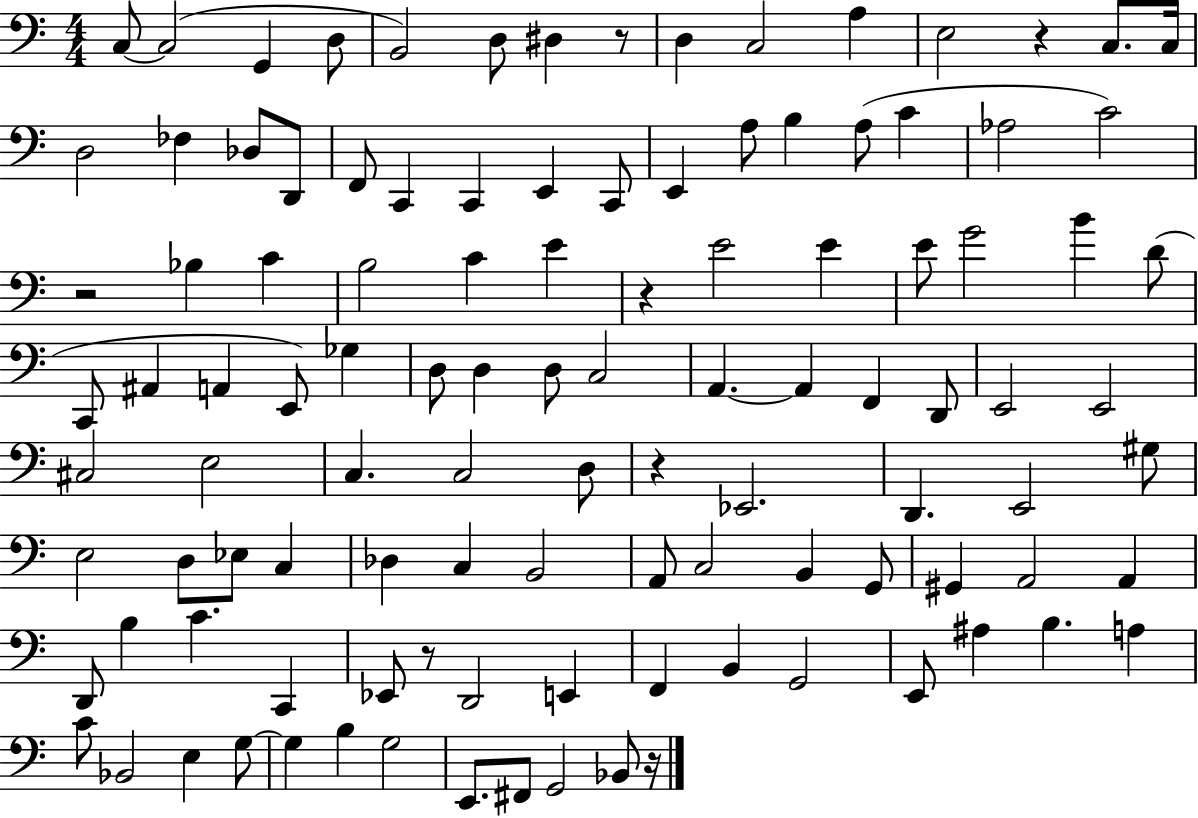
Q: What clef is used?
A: bass